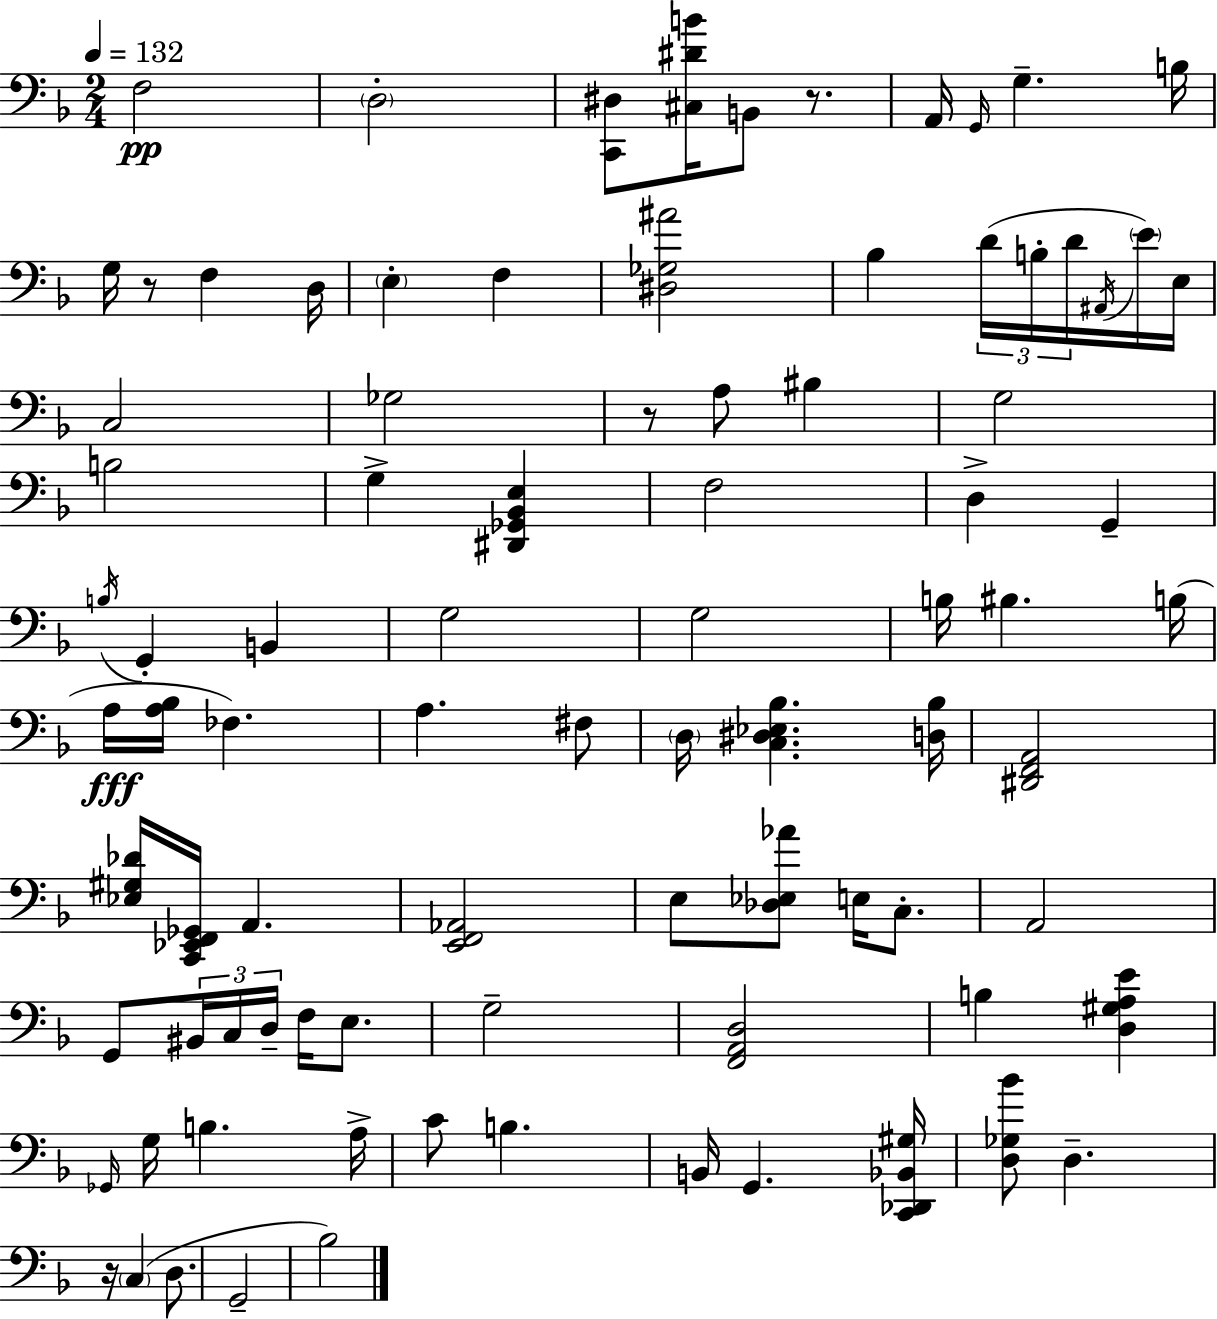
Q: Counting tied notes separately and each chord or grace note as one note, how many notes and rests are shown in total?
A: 88